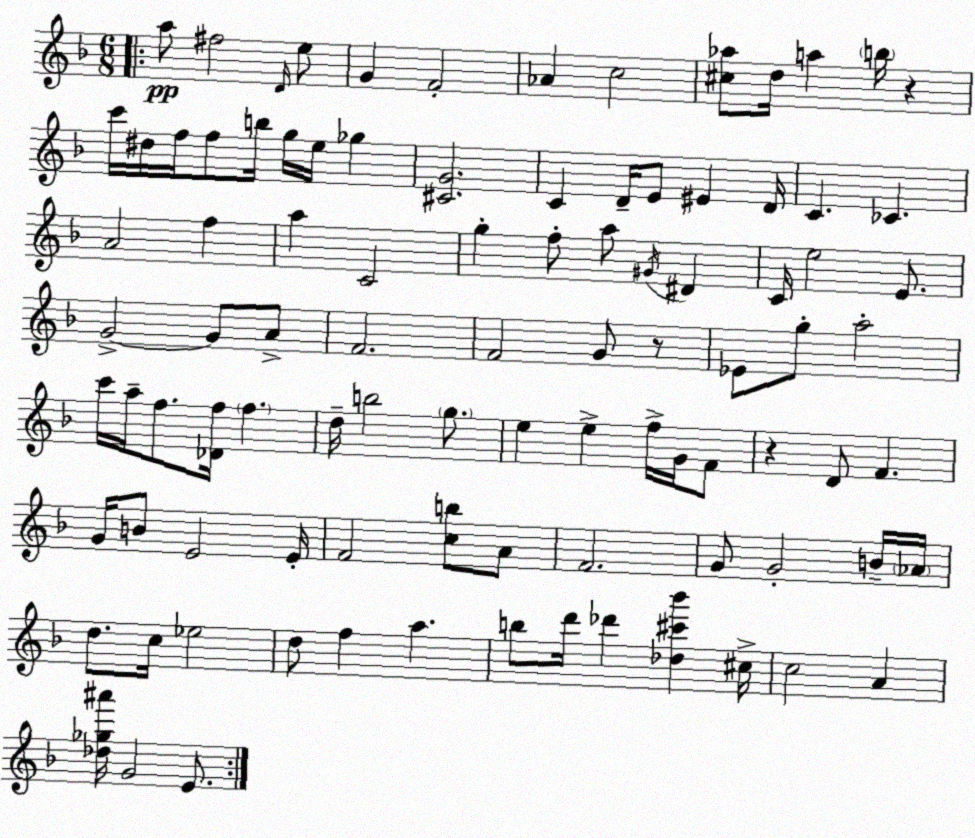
X:1
T:
M:6/8
L:1/8
K:F
|: !pp!a ^f4 {D/2} e | G2 .F4 | _A2 c4 | [^c_a] d/2 =a2 =b/2 z2 |
c'/2 ^d/2 f/2 f =b/2 g/2 e/2 _g2 | [^CG]6 | C2 !tenuto!D/2 E ^E2 D/2 | C3 _C3 |
A4 f2 | a2 C4 | .g2 .f a {/^G/2} ^D2 | C/2 e4 E3/2 |
!accent!G4- G !accent!A | F6 | F4 G z | _E .g .a4 |
c'/2 !tenuto!a/2 f3/2 [_Df]/2 f3 | !tenuto!d/2 =b4 g3/2 | e2 !accent!e2 !accent!f/2 G/2 F | z2 D F3 |
G/2 =B E4 .E/2 | F4 [c=b] A | F6 | G .G4 !tenuto!=B/2 _A/2 |
d3/2 c/2 _e4 | d f2 a3 | =b d'/2 _d'2 [_d^c'_b']2 !accent!^c/2 | c4 A2 |
[_d_g^a']/2 =G4 E3/2 :|